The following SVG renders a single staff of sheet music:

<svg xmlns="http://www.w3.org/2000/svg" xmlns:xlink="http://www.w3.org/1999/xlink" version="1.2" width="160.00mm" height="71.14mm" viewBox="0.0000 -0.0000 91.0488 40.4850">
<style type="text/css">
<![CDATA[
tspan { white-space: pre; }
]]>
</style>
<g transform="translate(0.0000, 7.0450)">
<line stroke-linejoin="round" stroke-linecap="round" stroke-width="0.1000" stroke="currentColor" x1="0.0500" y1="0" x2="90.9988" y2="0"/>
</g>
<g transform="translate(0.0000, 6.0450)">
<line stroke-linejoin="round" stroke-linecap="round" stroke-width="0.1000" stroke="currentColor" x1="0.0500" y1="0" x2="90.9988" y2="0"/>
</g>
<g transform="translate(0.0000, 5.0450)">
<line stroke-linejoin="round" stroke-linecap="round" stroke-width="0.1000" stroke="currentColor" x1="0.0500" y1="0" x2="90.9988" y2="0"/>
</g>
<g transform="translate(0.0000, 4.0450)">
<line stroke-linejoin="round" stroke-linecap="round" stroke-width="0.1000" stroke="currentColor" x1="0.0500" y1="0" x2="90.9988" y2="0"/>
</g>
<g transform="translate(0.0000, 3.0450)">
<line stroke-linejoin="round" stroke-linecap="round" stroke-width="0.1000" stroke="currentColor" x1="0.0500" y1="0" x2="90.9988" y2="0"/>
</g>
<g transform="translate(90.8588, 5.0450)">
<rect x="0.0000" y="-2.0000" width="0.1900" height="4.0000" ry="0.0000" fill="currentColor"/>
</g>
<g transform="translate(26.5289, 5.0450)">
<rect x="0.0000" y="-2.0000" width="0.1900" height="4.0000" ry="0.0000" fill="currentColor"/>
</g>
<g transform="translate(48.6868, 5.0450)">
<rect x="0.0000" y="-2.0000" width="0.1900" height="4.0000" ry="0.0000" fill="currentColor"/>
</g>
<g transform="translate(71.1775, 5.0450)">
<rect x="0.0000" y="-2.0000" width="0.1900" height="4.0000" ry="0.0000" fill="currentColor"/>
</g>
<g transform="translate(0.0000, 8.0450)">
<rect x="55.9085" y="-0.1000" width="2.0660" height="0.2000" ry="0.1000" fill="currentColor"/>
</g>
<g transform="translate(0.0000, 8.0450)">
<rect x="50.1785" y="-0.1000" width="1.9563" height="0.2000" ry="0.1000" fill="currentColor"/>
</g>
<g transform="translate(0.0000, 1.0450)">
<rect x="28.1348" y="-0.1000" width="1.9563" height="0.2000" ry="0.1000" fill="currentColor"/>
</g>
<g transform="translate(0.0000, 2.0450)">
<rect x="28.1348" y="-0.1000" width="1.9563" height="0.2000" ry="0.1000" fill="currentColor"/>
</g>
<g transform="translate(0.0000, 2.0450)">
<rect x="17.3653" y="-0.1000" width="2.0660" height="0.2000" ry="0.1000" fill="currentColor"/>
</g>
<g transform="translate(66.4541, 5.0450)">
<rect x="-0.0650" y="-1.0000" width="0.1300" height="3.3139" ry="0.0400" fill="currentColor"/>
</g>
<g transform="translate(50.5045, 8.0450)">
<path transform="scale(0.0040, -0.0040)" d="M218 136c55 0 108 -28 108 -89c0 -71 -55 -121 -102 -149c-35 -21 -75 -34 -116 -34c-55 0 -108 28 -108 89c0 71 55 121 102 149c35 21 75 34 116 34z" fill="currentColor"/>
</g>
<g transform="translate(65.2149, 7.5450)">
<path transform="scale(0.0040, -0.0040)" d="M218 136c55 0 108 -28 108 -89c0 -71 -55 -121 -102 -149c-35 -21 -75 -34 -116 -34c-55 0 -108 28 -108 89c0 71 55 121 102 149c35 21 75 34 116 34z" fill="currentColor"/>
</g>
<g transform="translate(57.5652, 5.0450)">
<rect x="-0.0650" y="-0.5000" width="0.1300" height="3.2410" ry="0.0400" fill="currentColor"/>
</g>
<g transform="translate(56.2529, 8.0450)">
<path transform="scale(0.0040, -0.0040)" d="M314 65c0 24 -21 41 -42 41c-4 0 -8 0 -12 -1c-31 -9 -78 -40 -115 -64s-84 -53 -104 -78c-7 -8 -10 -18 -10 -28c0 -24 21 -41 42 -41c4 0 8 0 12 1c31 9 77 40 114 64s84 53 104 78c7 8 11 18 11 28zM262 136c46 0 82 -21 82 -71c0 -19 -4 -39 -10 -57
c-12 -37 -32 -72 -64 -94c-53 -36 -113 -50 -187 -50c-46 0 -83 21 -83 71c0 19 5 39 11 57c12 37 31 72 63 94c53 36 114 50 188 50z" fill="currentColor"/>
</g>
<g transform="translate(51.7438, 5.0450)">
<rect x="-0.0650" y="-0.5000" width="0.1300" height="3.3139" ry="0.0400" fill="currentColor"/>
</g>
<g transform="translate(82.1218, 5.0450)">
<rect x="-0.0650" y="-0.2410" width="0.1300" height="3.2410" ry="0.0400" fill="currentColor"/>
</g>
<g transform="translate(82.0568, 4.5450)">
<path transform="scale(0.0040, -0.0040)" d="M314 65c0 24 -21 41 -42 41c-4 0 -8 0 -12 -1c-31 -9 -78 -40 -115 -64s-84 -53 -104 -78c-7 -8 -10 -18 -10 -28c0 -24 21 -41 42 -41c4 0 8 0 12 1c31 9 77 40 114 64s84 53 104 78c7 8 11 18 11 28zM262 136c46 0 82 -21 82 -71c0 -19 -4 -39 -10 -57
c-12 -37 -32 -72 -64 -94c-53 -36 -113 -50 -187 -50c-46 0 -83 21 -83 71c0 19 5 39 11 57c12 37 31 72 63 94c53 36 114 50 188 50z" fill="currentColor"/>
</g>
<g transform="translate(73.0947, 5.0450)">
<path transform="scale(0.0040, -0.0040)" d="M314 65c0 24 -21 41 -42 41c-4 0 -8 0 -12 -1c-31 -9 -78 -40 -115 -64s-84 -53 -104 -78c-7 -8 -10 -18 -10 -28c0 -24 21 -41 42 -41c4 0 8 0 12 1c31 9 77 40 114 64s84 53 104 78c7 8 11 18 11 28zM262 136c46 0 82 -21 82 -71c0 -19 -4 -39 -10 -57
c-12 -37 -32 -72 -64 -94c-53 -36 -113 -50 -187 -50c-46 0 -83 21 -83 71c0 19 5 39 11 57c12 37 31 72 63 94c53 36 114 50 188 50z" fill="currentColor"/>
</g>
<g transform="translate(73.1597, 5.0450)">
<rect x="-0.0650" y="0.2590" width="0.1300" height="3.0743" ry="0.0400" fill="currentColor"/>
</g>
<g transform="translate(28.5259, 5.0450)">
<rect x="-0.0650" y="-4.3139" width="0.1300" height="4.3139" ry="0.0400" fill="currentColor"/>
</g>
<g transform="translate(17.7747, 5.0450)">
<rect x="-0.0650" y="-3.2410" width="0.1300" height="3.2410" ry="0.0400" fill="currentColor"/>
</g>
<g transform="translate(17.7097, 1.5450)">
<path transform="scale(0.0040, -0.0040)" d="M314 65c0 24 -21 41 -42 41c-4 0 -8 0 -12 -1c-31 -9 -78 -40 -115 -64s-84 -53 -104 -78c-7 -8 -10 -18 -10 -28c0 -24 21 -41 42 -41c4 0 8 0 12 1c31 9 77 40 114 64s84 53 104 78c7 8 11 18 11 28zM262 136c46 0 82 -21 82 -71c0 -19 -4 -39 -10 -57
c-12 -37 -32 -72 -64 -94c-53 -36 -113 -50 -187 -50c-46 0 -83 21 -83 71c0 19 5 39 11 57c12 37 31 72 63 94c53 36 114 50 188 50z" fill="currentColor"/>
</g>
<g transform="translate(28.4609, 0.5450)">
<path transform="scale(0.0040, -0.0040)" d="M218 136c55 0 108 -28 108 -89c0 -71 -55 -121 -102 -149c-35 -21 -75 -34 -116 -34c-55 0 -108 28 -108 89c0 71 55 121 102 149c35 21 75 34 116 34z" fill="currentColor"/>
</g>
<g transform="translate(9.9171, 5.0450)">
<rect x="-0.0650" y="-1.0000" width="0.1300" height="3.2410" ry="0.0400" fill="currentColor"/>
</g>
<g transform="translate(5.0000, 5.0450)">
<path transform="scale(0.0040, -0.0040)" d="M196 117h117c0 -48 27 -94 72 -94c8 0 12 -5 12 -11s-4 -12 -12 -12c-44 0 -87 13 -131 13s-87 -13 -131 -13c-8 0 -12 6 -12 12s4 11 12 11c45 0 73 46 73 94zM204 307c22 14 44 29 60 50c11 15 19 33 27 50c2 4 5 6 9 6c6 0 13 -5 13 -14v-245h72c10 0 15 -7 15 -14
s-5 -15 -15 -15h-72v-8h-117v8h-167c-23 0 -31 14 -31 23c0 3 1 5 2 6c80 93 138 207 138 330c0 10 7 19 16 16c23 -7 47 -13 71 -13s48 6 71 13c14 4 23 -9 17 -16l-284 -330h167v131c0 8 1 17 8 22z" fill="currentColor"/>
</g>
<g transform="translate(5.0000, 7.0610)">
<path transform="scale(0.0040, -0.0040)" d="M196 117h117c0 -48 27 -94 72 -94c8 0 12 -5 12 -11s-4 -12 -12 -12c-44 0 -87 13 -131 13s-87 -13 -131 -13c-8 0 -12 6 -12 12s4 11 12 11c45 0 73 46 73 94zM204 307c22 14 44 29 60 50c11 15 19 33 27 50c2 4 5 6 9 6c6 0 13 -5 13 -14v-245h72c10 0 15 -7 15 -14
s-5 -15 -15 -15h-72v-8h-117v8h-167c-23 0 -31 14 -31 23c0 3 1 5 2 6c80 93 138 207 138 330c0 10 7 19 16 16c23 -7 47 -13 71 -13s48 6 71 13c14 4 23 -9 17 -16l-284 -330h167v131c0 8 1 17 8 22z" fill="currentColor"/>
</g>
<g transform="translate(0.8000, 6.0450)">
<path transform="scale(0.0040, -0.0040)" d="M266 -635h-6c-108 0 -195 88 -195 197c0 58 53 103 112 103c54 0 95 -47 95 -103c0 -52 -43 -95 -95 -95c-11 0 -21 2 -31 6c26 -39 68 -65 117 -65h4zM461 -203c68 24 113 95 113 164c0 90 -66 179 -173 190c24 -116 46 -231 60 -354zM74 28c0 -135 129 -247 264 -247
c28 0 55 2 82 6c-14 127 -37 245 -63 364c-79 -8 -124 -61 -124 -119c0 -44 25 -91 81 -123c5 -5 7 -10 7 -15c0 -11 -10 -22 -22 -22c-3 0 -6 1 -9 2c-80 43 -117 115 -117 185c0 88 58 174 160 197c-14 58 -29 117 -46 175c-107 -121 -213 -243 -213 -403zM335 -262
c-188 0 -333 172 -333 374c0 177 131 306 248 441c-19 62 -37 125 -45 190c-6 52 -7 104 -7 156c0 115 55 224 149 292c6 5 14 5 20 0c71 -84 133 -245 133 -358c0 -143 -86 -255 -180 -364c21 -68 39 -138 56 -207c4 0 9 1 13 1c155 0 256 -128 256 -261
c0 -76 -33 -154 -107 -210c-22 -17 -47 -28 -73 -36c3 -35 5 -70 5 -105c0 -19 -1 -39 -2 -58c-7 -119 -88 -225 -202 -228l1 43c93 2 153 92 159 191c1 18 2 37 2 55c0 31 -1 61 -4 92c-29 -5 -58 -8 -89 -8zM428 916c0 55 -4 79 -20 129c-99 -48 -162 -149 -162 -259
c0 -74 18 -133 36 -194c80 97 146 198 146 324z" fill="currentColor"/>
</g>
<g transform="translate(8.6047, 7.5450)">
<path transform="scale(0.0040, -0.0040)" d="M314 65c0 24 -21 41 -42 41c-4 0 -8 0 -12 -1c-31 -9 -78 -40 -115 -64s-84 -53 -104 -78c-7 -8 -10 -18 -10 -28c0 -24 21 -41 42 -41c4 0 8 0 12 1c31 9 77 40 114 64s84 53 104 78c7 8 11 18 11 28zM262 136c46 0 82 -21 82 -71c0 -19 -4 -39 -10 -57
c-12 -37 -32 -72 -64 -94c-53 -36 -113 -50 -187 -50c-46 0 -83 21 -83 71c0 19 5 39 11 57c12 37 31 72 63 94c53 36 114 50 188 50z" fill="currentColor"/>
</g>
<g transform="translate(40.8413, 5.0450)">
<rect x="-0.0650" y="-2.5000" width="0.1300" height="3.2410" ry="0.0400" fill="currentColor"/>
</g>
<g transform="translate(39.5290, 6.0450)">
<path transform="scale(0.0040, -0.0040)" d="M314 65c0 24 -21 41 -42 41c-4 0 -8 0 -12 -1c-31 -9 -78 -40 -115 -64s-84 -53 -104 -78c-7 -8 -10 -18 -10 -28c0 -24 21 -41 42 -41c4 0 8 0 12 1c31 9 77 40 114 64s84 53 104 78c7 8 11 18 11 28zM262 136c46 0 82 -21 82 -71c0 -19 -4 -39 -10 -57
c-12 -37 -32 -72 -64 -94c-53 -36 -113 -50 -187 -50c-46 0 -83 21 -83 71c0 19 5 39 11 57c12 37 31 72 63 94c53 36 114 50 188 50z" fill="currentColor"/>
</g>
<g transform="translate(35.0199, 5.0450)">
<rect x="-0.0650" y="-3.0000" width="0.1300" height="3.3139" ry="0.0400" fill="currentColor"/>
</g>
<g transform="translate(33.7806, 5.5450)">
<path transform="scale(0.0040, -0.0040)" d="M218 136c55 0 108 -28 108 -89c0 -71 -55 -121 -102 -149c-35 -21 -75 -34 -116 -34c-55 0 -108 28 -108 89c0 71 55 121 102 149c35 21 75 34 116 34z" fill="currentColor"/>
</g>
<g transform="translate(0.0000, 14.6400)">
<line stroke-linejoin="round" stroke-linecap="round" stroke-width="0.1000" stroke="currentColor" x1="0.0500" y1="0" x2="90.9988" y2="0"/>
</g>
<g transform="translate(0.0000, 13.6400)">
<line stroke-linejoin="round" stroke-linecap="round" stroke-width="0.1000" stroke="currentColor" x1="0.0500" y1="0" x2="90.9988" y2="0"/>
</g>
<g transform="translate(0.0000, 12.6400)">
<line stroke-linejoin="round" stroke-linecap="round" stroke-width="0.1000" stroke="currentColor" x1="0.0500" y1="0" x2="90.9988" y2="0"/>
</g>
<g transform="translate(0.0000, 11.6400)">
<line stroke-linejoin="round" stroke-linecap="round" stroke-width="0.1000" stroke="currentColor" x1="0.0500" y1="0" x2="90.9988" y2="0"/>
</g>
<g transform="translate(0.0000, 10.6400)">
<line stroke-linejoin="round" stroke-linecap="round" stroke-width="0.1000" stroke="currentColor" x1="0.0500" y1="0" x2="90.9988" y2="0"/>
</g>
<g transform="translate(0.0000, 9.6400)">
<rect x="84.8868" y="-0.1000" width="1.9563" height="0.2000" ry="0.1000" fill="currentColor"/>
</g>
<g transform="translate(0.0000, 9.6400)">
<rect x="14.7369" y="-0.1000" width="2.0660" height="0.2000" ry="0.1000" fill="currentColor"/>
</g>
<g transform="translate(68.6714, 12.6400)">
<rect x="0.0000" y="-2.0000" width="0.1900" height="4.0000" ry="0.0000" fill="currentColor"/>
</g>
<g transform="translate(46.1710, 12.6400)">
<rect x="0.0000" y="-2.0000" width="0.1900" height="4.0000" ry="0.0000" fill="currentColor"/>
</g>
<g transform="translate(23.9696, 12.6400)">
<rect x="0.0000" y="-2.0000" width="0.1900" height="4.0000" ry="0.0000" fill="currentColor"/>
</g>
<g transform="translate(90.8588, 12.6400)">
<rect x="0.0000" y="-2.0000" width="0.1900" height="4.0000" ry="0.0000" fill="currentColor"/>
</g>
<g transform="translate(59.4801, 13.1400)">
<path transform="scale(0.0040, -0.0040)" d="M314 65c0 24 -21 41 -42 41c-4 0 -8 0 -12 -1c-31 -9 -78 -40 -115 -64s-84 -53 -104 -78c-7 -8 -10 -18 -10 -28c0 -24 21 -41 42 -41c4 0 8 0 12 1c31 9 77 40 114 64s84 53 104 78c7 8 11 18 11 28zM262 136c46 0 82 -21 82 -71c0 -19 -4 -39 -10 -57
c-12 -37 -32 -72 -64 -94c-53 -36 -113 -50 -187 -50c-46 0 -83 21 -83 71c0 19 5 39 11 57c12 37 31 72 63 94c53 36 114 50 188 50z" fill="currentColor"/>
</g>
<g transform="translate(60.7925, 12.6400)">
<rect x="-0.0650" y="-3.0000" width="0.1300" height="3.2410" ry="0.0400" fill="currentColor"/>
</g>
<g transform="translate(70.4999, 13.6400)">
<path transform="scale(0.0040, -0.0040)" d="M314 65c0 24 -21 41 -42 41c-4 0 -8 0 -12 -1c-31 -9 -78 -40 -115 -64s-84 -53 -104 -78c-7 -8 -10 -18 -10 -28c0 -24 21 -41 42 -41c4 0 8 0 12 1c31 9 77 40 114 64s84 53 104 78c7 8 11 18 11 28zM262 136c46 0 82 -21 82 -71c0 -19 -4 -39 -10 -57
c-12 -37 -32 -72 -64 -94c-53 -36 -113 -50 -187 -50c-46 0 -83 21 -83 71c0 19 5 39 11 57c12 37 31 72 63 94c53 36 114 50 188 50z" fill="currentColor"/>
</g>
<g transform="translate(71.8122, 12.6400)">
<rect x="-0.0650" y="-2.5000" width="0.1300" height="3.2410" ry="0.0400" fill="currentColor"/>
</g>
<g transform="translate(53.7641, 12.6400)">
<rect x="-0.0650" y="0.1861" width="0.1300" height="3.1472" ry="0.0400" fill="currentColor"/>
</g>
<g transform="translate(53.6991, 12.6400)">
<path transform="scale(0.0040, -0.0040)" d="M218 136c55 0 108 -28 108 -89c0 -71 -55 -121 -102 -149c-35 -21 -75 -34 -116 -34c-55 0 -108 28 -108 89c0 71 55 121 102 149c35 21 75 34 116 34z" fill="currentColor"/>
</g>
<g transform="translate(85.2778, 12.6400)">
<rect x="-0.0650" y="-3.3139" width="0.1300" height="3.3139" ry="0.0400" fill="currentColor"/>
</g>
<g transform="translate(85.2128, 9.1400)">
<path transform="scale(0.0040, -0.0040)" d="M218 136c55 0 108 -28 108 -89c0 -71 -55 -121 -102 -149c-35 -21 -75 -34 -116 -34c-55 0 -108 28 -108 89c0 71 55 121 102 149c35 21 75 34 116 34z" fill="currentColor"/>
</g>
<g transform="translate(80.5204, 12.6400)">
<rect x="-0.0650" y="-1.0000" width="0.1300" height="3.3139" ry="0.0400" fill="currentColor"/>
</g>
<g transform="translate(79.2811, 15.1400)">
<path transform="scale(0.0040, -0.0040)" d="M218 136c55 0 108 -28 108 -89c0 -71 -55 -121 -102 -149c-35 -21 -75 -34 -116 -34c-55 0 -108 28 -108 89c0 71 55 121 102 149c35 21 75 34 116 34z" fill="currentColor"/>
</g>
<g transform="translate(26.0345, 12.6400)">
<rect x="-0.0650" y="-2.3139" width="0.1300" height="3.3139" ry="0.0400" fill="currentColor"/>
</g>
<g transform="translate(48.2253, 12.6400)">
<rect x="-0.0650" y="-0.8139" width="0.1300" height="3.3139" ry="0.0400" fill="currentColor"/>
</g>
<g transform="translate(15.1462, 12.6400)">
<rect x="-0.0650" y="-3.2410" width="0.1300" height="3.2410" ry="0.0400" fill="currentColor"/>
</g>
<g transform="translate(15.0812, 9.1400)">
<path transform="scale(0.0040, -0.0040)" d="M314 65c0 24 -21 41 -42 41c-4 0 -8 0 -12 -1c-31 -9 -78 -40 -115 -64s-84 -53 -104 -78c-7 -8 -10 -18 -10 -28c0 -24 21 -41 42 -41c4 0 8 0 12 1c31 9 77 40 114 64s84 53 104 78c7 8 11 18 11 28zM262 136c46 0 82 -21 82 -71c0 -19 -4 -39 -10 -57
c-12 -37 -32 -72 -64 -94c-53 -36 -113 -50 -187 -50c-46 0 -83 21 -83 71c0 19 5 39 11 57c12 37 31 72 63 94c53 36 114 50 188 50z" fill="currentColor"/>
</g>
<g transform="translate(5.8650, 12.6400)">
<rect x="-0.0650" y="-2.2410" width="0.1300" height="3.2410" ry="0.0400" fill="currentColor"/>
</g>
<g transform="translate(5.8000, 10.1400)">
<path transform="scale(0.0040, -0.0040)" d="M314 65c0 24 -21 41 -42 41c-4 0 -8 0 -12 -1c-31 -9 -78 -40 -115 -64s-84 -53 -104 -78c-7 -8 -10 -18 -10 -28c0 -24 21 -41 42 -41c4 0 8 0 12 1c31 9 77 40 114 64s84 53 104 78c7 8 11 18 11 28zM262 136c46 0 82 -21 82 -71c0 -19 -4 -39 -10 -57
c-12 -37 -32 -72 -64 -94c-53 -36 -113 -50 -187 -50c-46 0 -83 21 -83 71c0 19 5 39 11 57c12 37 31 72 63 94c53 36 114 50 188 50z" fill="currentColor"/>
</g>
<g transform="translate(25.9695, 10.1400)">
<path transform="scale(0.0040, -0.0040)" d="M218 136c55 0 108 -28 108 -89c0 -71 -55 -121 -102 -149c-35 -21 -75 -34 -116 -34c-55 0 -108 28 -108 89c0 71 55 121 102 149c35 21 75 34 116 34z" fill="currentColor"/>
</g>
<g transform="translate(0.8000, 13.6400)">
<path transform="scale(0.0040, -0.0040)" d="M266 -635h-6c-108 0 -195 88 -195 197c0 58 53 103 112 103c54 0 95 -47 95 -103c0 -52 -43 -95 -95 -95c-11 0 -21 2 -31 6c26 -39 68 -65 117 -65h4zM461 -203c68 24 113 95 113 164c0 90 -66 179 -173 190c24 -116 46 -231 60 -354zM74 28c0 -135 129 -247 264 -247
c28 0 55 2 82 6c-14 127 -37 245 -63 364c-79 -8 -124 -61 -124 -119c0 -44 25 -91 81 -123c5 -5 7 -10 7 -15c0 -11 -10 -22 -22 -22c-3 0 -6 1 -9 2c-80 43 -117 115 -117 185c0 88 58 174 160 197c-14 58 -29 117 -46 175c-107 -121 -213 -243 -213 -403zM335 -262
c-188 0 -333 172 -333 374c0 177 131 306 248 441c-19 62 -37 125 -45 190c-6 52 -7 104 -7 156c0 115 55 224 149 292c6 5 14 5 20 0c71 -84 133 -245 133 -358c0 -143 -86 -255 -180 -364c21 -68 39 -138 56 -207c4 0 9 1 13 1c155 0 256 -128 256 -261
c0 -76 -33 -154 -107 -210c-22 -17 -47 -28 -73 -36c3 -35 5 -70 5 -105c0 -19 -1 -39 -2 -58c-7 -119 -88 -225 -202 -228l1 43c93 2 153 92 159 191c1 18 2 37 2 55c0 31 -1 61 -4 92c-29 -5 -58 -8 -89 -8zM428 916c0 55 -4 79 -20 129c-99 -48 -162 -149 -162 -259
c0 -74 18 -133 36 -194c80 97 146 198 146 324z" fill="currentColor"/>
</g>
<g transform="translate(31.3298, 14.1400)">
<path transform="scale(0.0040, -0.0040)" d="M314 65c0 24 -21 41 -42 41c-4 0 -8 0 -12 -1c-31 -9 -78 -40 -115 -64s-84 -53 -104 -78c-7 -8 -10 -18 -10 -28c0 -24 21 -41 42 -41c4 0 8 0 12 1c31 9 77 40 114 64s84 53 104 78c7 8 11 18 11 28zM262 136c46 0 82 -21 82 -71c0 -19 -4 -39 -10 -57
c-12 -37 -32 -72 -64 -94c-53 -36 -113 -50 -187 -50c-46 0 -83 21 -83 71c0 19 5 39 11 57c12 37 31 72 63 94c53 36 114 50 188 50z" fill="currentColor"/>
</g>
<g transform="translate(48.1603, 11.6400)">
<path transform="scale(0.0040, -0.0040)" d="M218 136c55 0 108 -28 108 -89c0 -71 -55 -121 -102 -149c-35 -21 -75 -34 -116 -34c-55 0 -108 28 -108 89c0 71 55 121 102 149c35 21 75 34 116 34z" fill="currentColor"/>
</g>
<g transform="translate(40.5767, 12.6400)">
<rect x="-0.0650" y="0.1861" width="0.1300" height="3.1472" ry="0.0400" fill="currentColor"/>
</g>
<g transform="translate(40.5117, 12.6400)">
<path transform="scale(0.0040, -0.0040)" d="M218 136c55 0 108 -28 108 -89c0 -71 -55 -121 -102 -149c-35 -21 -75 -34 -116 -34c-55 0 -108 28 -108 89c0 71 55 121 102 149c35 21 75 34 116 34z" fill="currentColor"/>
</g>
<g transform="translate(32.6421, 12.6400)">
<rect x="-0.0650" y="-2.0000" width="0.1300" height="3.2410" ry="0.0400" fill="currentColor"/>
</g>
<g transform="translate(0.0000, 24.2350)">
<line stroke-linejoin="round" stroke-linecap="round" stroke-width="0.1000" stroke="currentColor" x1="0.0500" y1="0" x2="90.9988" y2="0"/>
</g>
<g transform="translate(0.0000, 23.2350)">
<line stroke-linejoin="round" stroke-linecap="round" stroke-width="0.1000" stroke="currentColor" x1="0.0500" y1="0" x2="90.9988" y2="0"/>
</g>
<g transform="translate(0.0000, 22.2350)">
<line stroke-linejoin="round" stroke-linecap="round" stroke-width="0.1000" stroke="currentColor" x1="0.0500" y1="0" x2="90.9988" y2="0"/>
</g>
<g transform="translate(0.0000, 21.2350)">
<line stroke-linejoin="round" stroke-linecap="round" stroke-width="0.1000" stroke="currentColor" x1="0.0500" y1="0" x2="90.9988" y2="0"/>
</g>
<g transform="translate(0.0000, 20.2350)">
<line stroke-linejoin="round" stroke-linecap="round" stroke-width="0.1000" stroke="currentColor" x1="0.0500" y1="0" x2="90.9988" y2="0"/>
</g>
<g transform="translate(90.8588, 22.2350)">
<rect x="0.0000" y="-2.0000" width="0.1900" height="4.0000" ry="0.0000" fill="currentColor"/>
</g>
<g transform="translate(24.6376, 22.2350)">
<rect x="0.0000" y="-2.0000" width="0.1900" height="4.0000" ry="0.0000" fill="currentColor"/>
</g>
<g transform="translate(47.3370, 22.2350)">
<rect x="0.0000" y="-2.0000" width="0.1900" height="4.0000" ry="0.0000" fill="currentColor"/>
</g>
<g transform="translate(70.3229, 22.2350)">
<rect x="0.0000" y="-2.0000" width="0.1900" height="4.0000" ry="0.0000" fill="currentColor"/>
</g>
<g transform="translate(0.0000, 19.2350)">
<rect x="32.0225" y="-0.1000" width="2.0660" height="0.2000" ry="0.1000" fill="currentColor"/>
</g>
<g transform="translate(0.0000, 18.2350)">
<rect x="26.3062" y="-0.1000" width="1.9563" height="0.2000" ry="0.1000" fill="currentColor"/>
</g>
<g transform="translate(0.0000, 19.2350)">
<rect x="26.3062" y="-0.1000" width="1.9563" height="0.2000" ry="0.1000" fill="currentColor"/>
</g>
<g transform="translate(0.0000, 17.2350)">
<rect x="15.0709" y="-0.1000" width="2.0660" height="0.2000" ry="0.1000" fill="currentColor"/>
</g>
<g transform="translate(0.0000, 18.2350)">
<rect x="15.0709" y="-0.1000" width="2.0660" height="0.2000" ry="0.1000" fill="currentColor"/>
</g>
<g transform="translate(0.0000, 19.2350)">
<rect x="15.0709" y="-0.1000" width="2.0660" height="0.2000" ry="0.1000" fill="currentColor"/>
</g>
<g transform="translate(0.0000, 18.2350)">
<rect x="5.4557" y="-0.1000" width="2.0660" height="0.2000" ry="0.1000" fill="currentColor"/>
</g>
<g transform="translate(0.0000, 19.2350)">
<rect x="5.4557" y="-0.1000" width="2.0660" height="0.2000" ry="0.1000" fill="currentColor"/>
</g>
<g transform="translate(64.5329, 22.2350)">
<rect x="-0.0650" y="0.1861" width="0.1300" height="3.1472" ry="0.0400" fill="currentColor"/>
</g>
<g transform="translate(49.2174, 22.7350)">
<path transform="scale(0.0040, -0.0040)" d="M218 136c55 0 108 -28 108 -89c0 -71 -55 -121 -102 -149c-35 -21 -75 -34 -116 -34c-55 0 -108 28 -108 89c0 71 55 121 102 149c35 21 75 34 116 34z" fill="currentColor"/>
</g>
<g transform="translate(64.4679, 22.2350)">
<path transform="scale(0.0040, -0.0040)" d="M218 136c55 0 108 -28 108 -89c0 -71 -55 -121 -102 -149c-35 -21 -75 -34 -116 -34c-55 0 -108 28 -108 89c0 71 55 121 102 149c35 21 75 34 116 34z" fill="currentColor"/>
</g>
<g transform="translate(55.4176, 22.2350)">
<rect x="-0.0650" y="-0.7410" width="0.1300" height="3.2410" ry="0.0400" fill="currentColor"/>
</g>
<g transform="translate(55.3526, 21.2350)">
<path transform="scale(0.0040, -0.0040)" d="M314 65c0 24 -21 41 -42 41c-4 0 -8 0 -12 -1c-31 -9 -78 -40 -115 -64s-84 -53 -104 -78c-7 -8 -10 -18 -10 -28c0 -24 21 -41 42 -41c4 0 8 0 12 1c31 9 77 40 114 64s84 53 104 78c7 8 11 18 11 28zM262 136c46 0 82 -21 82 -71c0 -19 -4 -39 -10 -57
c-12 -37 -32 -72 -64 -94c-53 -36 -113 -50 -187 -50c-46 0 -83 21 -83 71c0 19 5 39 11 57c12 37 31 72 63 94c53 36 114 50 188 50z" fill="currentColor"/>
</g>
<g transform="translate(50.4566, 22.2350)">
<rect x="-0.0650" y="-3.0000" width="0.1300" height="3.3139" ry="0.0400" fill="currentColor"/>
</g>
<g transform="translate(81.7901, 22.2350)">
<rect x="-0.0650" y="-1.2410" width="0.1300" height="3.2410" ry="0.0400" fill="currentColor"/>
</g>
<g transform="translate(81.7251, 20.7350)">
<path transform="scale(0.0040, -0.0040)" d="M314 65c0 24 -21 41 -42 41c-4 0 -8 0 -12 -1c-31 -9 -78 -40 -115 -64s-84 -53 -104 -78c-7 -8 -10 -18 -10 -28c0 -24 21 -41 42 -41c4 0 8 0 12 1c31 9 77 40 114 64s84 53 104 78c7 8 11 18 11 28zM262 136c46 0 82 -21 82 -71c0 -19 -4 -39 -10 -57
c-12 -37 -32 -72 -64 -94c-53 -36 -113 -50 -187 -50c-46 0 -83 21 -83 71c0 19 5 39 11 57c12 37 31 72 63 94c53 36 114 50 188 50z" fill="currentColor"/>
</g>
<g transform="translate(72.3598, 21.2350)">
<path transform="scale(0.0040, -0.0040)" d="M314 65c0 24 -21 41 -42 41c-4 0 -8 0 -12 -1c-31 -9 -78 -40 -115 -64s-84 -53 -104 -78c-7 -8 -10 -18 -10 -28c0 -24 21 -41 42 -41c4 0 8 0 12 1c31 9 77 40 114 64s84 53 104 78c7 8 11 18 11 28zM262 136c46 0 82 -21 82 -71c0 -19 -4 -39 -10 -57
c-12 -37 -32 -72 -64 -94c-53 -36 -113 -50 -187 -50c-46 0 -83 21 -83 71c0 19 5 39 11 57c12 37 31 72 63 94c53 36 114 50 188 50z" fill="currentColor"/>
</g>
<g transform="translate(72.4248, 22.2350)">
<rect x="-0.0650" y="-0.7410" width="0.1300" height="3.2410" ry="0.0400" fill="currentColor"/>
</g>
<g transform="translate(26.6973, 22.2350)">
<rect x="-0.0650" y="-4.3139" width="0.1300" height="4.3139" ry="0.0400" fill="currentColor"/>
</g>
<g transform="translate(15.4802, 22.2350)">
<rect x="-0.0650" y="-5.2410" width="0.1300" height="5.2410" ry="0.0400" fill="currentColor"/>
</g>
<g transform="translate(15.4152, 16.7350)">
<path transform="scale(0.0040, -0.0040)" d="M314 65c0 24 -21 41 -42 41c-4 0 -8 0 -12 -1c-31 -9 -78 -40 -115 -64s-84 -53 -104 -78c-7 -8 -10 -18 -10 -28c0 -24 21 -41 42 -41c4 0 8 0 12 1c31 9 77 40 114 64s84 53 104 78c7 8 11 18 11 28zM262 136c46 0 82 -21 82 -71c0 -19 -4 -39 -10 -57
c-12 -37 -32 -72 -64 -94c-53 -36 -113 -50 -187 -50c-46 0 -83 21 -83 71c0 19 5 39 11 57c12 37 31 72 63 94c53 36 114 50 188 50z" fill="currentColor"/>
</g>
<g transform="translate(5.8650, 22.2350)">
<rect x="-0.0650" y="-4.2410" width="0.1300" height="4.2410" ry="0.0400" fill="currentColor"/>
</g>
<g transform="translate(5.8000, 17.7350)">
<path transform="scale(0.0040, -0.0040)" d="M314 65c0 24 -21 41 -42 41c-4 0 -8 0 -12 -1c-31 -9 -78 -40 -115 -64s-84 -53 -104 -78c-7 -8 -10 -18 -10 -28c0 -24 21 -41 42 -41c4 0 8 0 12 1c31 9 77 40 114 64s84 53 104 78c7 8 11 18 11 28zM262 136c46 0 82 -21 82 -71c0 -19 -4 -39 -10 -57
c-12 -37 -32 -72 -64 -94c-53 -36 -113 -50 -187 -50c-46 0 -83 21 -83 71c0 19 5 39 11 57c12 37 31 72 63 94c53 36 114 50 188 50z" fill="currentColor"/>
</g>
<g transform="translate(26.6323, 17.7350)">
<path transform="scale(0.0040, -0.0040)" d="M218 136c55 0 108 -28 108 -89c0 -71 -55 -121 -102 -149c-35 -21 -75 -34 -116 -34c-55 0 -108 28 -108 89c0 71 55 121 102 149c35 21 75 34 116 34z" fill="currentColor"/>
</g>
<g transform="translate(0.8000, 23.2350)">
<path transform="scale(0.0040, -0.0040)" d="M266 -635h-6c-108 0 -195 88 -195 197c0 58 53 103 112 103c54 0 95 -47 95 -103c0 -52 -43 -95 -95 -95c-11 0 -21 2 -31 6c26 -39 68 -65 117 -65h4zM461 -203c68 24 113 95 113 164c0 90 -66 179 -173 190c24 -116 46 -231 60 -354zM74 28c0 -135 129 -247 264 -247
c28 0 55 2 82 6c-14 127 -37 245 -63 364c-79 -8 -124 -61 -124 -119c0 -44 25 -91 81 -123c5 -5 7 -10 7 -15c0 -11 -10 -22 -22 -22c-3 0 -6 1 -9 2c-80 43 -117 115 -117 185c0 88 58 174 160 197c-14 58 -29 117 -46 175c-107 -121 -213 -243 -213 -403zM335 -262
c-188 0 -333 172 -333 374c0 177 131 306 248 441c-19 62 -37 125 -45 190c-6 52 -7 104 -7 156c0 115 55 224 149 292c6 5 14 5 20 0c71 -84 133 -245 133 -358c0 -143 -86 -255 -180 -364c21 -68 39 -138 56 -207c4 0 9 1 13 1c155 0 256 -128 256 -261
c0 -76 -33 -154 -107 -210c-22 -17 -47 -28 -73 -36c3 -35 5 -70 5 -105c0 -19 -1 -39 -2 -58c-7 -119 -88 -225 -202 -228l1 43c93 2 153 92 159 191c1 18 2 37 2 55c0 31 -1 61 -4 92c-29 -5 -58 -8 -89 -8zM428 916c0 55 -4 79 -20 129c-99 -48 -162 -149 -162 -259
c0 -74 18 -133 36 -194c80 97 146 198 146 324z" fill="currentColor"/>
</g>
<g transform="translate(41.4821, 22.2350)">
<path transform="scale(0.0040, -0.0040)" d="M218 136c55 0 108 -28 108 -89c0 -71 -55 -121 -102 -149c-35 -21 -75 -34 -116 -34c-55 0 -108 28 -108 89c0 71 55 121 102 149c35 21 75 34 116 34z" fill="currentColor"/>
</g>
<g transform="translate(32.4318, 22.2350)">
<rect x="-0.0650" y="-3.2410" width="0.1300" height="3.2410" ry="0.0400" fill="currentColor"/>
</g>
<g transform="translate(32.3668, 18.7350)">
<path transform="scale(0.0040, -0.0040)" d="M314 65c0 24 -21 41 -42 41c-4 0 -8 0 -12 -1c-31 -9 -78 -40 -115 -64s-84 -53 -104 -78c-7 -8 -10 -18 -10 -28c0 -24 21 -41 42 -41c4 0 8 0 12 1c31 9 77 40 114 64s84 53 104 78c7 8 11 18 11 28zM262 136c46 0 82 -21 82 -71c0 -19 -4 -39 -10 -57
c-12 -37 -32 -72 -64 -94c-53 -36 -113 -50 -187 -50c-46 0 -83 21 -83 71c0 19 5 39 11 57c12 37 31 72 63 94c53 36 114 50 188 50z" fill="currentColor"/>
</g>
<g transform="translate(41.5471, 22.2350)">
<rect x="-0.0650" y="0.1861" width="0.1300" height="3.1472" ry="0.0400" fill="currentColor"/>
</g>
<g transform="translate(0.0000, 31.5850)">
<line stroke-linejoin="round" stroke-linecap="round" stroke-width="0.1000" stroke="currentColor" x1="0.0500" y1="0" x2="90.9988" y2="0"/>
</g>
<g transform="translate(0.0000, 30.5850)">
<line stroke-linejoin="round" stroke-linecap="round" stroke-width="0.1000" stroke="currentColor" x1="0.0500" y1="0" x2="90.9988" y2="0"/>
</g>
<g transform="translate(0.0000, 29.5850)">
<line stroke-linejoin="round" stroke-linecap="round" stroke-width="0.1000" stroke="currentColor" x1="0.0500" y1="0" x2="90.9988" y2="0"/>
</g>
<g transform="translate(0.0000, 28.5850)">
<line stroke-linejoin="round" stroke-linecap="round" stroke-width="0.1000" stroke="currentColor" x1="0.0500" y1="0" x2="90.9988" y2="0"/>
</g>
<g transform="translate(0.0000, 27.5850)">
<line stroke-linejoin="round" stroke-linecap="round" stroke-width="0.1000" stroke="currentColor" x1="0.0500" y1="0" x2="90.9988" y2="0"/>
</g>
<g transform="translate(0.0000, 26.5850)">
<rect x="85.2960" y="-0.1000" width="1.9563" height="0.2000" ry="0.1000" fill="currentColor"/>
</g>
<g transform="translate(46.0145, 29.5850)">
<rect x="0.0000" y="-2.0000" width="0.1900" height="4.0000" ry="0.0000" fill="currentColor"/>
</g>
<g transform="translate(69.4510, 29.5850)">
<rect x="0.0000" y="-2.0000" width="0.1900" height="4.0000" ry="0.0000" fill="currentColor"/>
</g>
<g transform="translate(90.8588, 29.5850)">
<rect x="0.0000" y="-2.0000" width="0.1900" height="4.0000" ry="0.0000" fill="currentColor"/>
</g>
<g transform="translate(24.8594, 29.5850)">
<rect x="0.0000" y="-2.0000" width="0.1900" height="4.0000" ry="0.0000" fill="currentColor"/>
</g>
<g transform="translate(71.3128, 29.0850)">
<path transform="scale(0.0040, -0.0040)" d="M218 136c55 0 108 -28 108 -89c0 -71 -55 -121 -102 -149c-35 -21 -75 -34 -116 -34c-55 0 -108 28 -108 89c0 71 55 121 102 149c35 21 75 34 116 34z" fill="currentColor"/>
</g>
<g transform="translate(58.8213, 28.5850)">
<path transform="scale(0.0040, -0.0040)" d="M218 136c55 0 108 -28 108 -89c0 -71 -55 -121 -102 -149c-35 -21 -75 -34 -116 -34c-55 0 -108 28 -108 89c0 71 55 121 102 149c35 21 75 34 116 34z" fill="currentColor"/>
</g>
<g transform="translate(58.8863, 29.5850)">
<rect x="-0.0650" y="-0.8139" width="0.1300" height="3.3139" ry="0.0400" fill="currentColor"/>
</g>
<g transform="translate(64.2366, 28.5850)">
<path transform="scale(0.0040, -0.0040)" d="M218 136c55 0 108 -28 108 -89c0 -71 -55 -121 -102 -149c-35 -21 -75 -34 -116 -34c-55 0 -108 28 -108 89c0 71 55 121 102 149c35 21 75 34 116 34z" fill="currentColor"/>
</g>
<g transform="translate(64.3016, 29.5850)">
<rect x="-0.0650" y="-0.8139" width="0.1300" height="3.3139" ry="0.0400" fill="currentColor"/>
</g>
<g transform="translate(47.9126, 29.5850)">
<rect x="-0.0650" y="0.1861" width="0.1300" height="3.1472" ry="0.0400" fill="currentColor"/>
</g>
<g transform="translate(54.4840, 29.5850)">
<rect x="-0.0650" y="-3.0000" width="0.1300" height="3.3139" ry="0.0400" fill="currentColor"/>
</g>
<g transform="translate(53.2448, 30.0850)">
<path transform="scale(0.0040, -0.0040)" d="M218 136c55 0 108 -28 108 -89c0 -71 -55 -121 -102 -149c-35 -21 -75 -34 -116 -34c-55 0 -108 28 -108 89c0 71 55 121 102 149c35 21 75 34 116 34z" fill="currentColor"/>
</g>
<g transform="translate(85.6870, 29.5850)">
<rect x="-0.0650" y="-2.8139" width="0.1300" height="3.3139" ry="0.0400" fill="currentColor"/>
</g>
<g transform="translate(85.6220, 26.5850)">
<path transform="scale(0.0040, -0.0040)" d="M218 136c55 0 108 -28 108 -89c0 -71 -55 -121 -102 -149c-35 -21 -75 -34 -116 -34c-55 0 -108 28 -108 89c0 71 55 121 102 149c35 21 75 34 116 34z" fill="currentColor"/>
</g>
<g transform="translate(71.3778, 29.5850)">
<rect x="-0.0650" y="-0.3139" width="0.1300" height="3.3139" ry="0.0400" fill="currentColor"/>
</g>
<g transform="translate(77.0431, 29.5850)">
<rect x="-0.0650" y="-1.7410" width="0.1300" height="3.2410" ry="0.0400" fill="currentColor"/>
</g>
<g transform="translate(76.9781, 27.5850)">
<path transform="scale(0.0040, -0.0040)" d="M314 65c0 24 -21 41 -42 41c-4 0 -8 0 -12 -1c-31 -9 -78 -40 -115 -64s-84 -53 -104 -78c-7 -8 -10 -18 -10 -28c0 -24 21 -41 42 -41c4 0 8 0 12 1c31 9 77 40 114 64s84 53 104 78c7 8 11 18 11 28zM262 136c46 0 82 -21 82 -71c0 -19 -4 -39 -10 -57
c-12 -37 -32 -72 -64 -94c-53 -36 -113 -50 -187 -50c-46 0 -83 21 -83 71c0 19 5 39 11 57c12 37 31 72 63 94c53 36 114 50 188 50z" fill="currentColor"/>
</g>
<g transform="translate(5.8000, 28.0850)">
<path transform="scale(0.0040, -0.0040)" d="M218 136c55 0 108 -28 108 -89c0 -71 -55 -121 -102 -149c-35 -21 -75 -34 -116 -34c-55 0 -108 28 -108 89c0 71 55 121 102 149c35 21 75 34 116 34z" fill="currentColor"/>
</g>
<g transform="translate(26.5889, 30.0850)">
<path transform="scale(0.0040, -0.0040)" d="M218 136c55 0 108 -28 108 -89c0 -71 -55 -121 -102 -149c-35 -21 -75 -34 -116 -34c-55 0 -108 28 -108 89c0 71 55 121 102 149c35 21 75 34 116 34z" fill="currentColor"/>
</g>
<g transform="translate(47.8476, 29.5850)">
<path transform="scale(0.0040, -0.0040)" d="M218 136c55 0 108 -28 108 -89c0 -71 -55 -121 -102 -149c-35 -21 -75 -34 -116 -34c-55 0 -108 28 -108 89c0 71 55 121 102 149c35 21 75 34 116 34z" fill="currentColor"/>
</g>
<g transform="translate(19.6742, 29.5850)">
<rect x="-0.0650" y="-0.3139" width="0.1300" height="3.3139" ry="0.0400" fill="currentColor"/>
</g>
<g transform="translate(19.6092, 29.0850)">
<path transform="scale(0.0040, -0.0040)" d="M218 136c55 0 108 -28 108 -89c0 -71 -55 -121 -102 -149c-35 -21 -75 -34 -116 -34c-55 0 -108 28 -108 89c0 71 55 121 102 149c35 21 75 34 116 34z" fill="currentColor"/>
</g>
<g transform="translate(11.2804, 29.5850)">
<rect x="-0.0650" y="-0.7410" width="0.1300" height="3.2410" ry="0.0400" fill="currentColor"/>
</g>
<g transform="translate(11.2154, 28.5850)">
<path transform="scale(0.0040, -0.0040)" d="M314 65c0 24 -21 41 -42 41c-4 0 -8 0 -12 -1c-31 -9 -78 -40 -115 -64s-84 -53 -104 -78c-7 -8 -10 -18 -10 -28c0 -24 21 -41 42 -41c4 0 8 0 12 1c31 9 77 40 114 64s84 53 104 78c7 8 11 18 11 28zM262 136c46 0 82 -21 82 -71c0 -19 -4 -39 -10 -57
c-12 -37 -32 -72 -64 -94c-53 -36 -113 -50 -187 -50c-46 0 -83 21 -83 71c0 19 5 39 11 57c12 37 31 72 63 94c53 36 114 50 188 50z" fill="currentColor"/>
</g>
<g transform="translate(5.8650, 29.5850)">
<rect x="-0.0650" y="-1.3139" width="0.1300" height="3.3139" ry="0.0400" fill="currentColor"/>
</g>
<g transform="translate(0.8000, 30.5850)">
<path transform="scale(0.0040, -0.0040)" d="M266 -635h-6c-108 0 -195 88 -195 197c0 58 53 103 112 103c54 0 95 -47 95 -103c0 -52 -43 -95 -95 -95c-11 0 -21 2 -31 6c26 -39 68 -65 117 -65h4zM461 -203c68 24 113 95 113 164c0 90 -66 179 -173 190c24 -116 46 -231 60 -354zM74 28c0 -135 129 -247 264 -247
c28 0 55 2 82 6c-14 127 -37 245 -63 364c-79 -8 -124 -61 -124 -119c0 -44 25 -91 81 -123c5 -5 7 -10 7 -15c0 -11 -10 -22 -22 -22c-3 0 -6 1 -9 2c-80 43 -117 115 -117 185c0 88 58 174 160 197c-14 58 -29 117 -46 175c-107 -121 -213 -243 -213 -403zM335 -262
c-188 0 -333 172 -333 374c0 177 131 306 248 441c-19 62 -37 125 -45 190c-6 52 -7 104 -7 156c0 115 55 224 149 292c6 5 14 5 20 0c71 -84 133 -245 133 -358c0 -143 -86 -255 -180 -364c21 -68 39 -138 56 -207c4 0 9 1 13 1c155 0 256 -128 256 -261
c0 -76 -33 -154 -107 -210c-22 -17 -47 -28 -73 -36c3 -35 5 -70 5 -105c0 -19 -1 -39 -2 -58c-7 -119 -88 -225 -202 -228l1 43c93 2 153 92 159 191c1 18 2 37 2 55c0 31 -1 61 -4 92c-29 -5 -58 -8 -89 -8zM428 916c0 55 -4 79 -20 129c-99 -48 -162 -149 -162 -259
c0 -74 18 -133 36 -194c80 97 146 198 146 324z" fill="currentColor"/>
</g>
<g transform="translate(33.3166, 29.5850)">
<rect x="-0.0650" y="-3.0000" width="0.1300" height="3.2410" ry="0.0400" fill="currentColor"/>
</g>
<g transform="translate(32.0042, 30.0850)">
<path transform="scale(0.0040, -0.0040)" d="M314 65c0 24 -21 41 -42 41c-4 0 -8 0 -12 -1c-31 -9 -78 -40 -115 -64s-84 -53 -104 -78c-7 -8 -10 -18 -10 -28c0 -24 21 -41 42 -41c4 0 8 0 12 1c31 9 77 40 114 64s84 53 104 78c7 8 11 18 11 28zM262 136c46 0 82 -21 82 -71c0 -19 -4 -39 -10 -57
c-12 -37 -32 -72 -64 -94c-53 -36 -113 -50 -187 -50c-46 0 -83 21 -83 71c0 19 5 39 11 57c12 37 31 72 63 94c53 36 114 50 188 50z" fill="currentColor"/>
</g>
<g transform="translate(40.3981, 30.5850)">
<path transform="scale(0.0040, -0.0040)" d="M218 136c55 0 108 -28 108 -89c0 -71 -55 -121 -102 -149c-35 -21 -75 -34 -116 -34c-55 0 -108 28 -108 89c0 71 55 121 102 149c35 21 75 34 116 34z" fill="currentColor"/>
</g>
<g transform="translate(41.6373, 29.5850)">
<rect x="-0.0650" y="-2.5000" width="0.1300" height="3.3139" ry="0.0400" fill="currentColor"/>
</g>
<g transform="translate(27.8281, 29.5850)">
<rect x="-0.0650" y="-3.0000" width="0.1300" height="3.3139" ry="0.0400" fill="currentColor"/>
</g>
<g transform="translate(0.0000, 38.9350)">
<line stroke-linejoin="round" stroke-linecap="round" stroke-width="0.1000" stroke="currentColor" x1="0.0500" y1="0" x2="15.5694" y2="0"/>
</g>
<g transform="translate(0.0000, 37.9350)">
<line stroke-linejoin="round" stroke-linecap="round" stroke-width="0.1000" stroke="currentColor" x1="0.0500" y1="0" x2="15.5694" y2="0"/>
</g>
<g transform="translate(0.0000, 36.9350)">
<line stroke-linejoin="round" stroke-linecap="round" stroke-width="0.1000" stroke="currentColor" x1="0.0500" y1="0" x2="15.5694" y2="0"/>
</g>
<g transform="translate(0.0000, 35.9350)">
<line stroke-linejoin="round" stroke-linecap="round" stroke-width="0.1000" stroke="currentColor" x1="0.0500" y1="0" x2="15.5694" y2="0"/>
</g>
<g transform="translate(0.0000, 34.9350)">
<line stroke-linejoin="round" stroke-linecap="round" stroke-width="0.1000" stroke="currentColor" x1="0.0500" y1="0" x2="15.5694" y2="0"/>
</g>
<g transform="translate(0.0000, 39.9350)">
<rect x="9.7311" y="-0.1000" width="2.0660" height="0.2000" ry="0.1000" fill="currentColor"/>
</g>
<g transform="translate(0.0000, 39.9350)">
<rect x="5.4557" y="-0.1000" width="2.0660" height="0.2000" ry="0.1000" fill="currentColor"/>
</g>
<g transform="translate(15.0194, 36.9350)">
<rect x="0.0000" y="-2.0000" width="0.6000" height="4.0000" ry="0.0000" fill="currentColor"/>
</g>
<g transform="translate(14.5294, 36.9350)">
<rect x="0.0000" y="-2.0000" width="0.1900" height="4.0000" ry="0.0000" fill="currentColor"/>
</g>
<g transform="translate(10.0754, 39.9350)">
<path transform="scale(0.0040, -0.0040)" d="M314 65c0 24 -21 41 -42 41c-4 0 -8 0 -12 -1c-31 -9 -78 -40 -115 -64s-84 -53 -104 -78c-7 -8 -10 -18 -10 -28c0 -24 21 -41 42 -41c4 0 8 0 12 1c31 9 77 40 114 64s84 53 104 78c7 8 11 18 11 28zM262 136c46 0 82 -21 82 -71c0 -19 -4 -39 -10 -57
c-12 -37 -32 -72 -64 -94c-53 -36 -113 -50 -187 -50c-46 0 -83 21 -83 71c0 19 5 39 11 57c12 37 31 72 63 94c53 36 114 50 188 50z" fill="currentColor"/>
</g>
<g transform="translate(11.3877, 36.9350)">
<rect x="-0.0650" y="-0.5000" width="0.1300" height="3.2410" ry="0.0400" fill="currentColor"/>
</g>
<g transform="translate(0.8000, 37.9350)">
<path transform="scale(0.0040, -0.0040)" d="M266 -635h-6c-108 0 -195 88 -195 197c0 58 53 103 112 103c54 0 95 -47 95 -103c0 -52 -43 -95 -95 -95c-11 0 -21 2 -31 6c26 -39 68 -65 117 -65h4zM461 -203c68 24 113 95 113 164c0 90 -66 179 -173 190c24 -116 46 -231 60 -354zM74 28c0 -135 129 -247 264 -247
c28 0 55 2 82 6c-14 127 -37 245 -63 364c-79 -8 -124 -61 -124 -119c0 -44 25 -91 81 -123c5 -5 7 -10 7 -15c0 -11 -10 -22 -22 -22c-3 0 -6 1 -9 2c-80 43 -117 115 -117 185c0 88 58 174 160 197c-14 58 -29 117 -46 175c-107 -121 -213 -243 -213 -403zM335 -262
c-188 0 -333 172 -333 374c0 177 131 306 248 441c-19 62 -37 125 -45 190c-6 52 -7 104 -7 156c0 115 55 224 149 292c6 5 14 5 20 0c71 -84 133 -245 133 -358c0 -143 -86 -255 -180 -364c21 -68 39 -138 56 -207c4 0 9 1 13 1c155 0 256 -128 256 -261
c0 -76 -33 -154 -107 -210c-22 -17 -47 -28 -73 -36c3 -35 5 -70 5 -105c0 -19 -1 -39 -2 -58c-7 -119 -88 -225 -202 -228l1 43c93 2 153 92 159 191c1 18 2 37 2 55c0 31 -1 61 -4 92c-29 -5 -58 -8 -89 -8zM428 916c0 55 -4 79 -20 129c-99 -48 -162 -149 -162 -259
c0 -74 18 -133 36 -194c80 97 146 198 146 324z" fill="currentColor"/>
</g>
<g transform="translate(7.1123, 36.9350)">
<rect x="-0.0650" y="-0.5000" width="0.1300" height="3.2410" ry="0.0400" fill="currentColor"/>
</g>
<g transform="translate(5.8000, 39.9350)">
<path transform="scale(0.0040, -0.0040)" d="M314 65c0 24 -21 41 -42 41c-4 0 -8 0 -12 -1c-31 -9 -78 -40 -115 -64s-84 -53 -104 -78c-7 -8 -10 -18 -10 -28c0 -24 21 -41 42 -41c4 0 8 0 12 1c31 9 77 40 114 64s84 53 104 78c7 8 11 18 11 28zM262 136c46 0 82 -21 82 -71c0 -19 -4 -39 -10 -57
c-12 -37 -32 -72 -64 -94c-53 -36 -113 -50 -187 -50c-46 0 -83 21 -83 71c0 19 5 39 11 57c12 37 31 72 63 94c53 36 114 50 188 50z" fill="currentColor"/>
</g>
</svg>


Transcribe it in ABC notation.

X:1
T:
M:4/4
L:1/8
K:C
D4 b4 | d'2 A2 G4 | C2 C4 D2 | B4 c4 |
g4 b4 | g2 F4 B2 | d2 B2 A4 | G4 D2 b2 |
d'4 f'4 | d'2 b4 B2 | A2 d4 B2 | d4 e4 |
e2 d4 c2 | A2 A4 G2 | B2 A2 d2 d2 | c2 f4 a2 |
C4 C4 |]